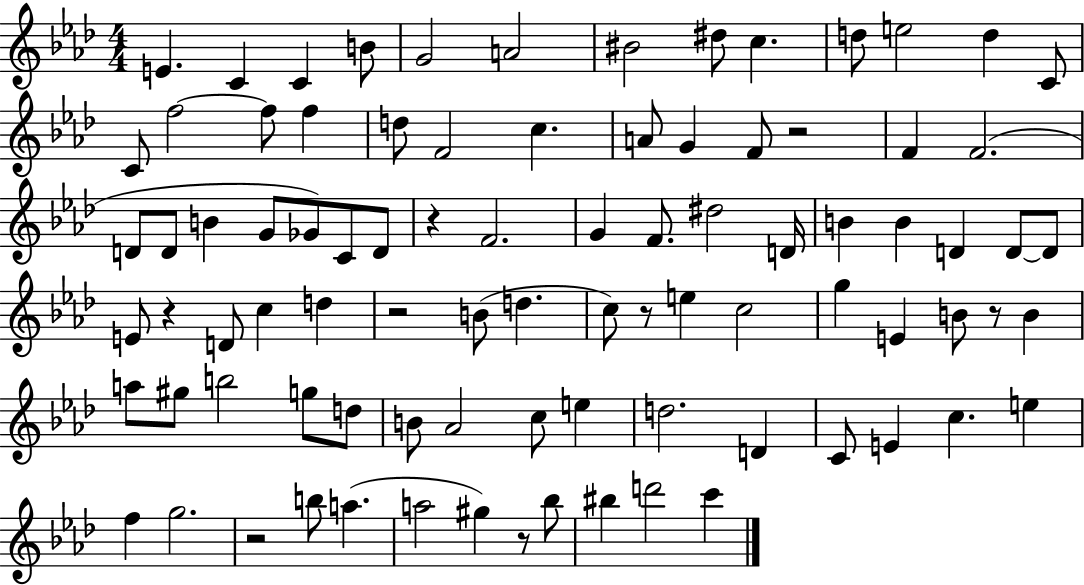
X:1
T:
M:4/4
L:1/8
K:Ab
=E3 C2 C2 =B | G4 =A4 | ^B4 ^d c3 | =d =e4 =d2 C |
C f4- f f2 | =d F4 c3 | =A G2 F z4 | F2 (F6 |
=D =D =B2 G _G) C =D | z2 F6 | G2 F3/2 ^d4 =D/2 | =B2 =B2 =D2 =D- =D |
=E z2 =D c2 =d2 | z4 (=B =d3 | c) z =e2 c4 | g2 =E2 =B z =B2 |
=a ^g =b4 =g =d | =B A4 c =e2 | =d6 =D2 | C =E2 c3 =e2 |
f2 g6 | z4 =b (=a3 | =a4 ^g2) z b | ^b2 =d'4 c'2 |]